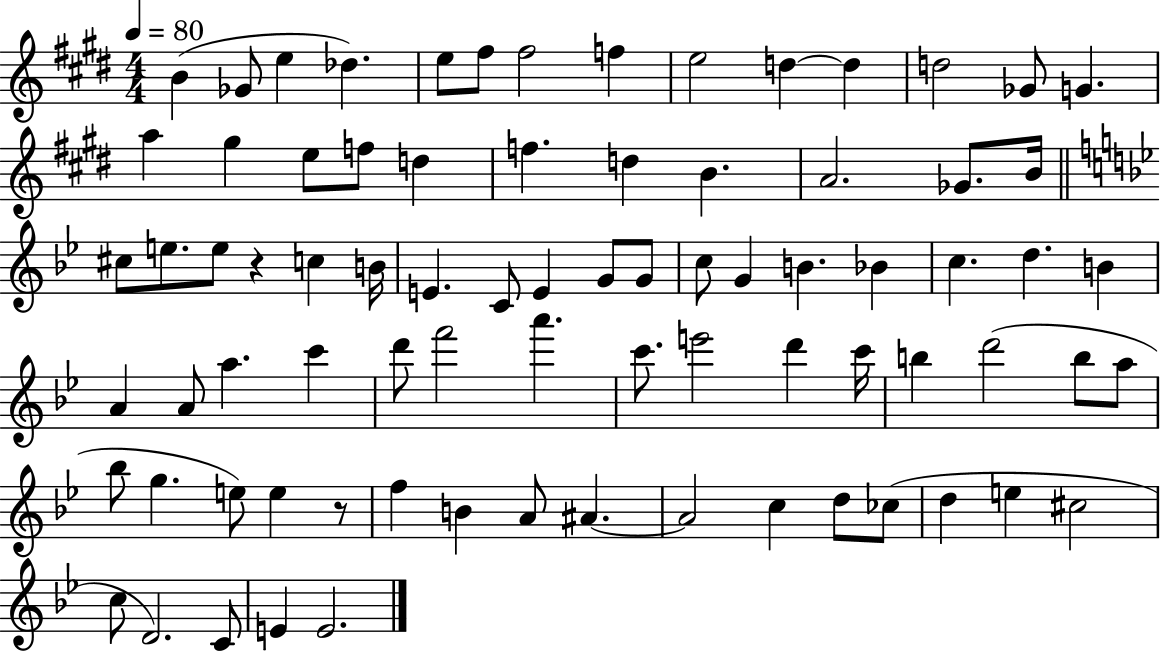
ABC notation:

X:1
T:
M:4/4
L:1/8
Q:1/4=80
K:E
(B2 _G e2 _d3) | e f f4 =f2 | e4 =d2- =d2 | =d4 _G =G3 |
a2 g2 e =f =d2 | =f3 =d2 B3 | A6 _G3/2 B/2 ||
K:Gm
^c =e3/2 =e z2 =c2 =B/2 | =E3 C =E2 G G | c G2 =B3 _B2 | c3 d3 =B2 |
A2 A a3 c'2 | d' f'4 a'3 | c'3/2 =e'4 d'2 c'/2 | =b2 (d'4 =b a |
b g3 =e) =e2 z | f2 =B2 A ^A3- | ^A4 c2 d (_c | d2 =e2 ^c4 |
c D6) C | =E2 =E6 |]